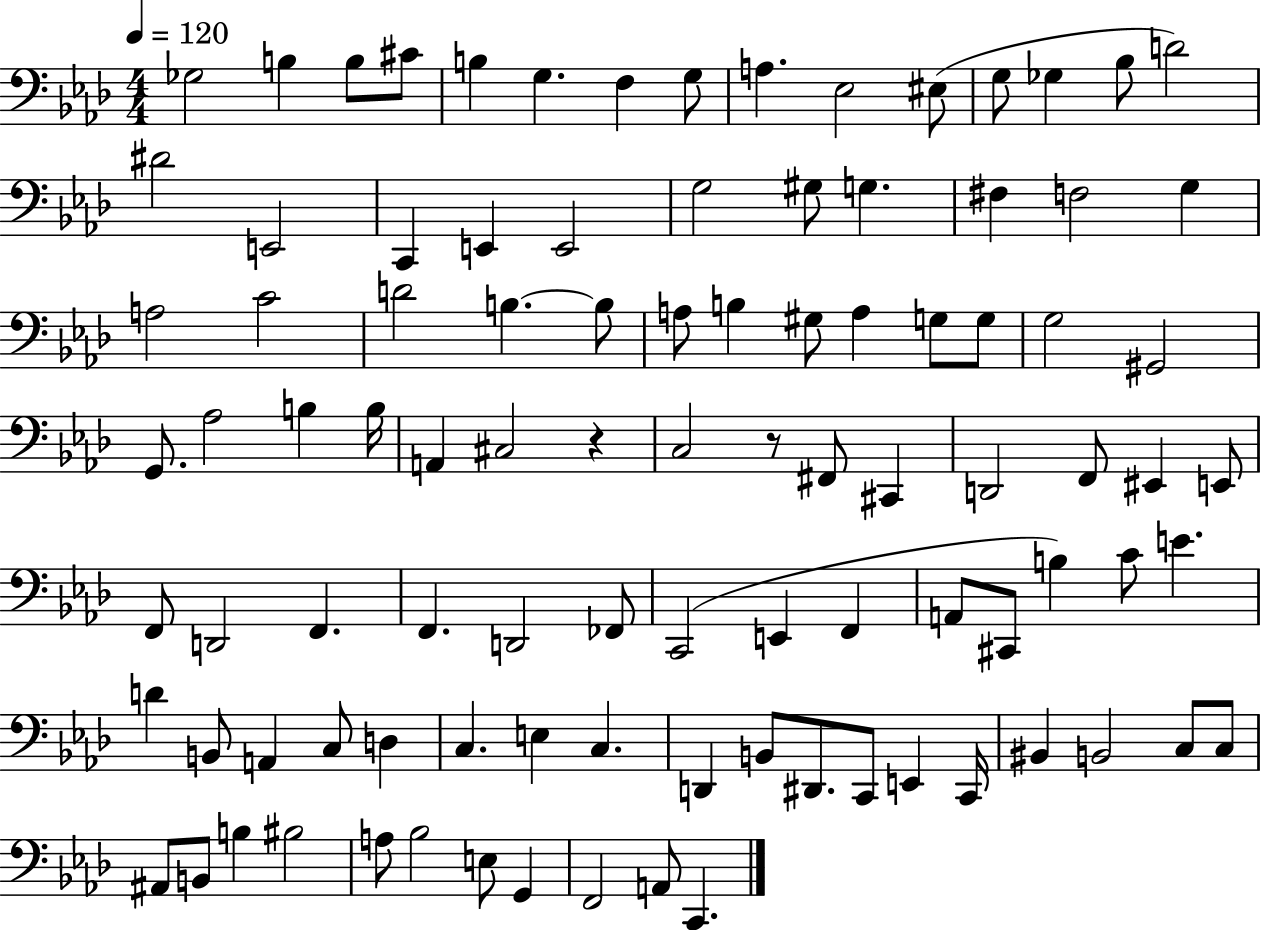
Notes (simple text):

Gb3/h B3/q B3/e C#4/e B3/q G3/q. F3/q G3/e A3/q. Eb3/h E#3/e G3/e Gb3/q Bb3/e D4/h D#4/h E2/h C2/q E2/q E2/h G3/h G#3/e G3/q. F#3/q F3/h G3/q A3/h C4/h D4/h B3/q. B3/e A3/e B3/q G#3/e A3/q G3/e G3/e G3/h G#2/h G2/e. Ab3/h B3/q B3/s A2/q C#3/h R/q C3/h R/e F#2/e C#2/q D2/h F2/e E#2/q E2/e F2/e D2/h F2/q. F2/q. D2/h Fb2/e C2/h E2/q F2/q A2/e C#2/e B3/q C4/e E4/q. D4/q B2/e A2/q C3/e D3/q C3/q. E3/q C3/q. D2/q B2/e D#2/e. C2/e E2/q C2/s B#2/q B2/h C3/e C3/e A#2/e B2/e B3/q B#3/h A3/e Bb3/h E3/e G2/q F2/h A2/e C2/q.